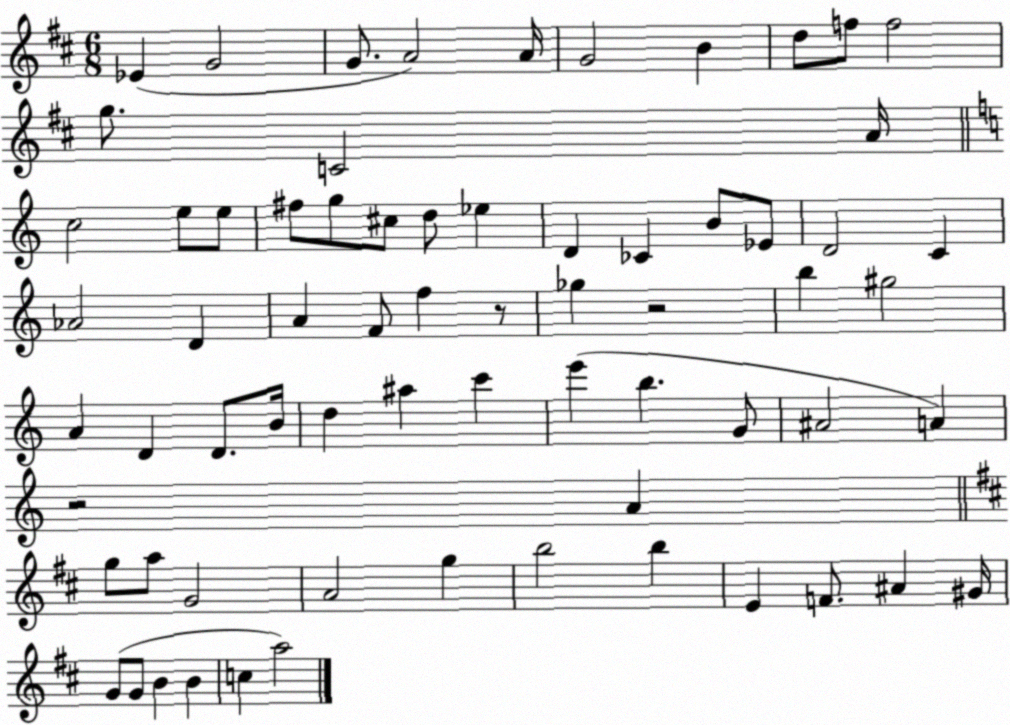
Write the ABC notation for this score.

X:1
T:
M:6/8
L:1/8
K:D
(_E2 G4 | G3/2 A4) A/2 | G4 B2 | d =f =f4 |
g3/2 =C4 A/2 ||
K:C
c4 e e | ^f g ^c d _e2 | D2 _C2 B _E | D4 C2 |
_A4 D2 | A2 F f2 z | _g2 z4 | b2 ^g4 |
A2 D2 D3/2 B/2 | d2 ^a2 c'2 | (e'2 b3 G | ^A4 =A2) |
z4 A2 ||
K:Bm
g a G4 | A4 g2 | b4 b2 | E2 =F3/2 ^A2 ^G/2 |
(G G B2 B2 | =c2 a4) |]